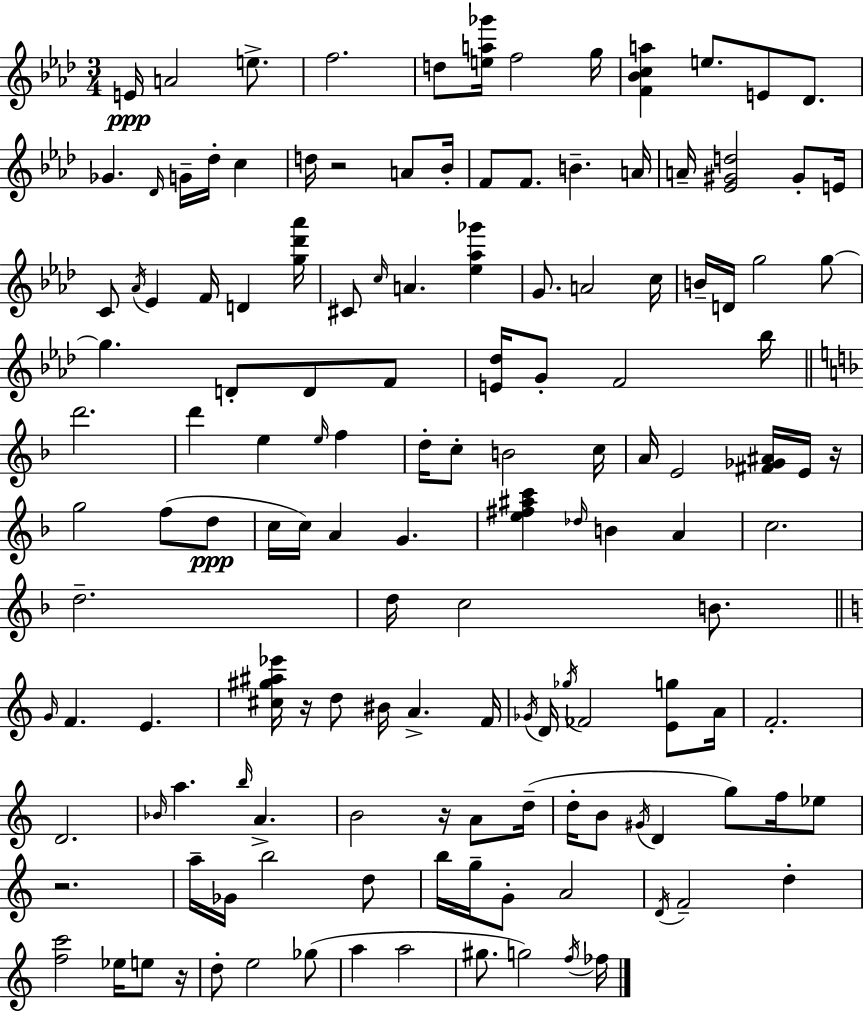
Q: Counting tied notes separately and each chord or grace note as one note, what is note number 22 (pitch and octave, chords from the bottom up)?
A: F4